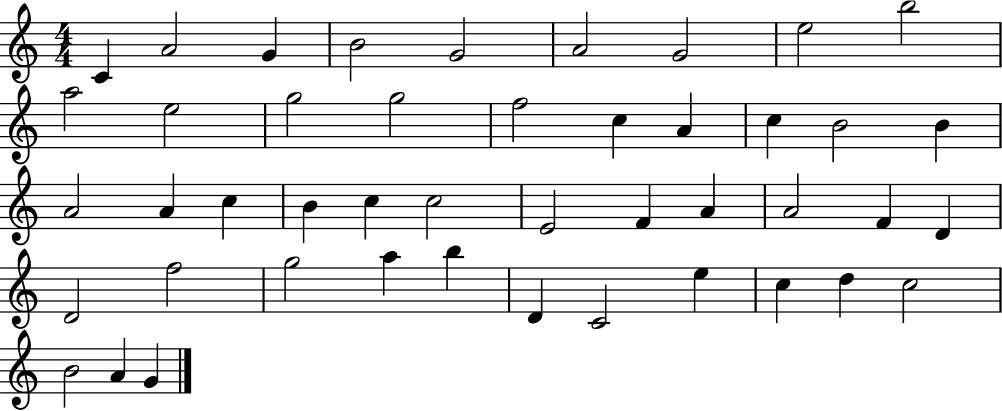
C4/q A4/h G4/q B4/h G4/h A4/h G4/h E5/h B5/h A5/h E5/h G5/h G5/h F5/h C5/q A4/q C5/q B4/h B4/q A4/h A4/q C5/q B4/q C5/q C5/h E4/h F4/q A4/q A4/h F4/q D4/q D4/h F5/h G5/h A5/q B5/q D4/q C4/h E5/q C5/q D5/q C5/h B4/h A4/q G4/q